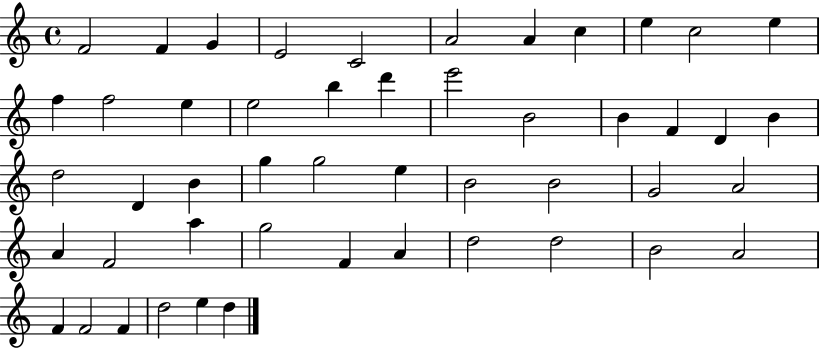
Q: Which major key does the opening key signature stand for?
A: C major